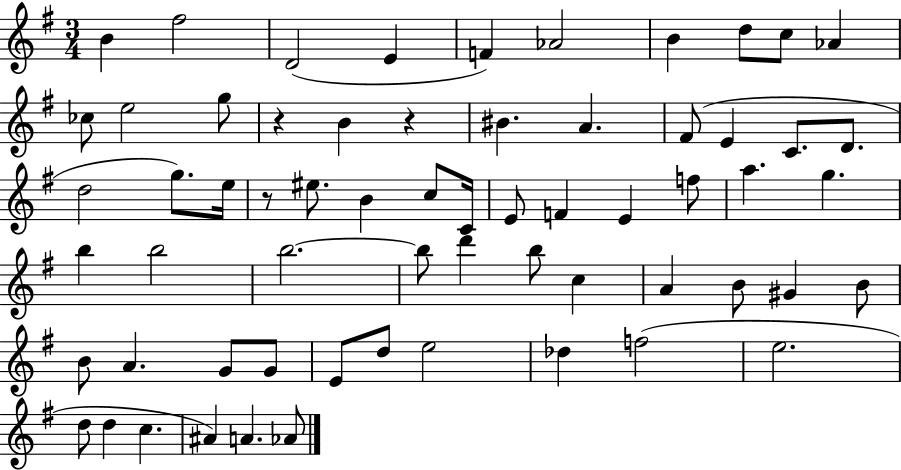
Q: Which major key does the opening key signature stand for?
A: G major